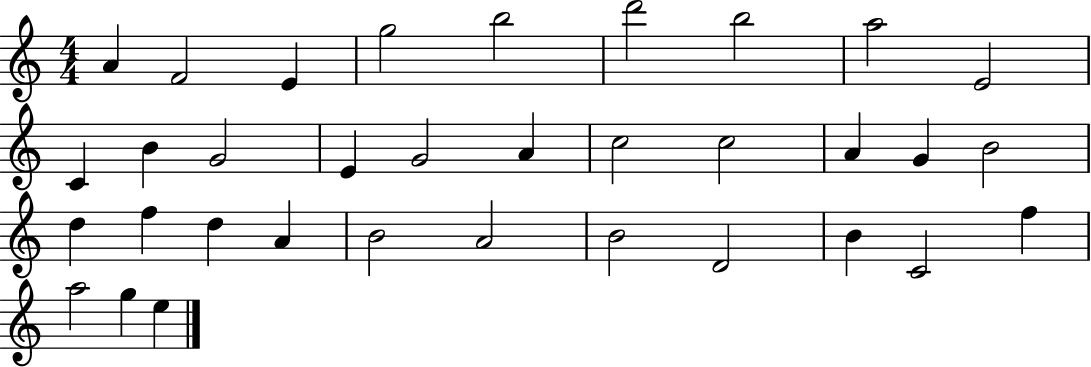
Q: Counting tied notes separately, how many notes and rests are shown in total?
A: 34